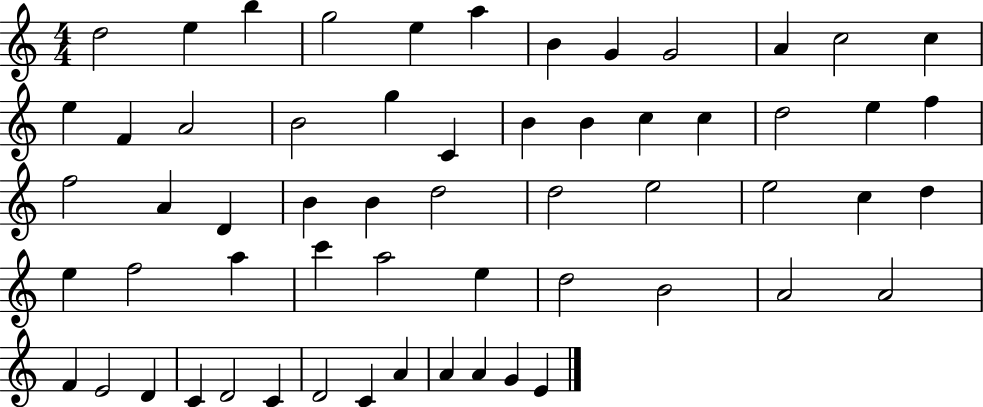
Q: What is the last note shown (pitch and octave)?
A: E4